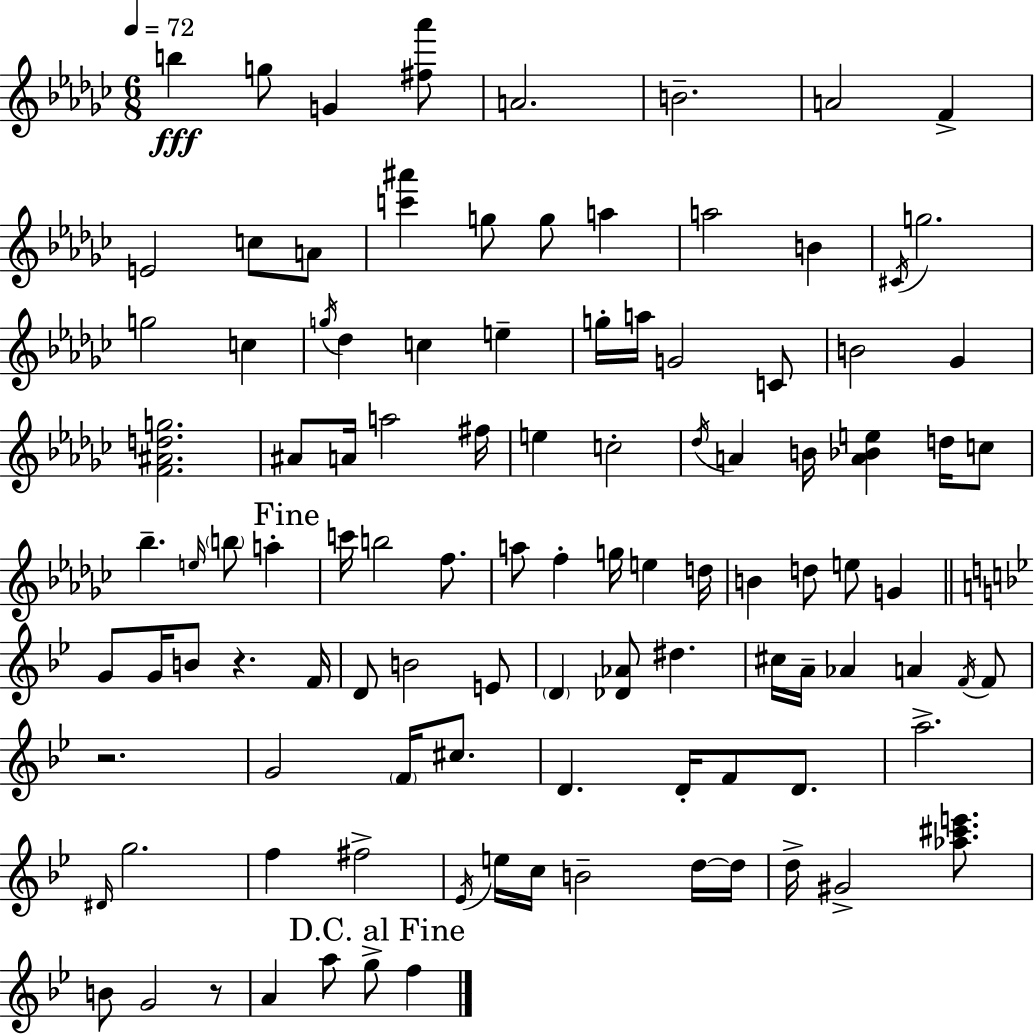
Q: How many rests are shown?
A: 3